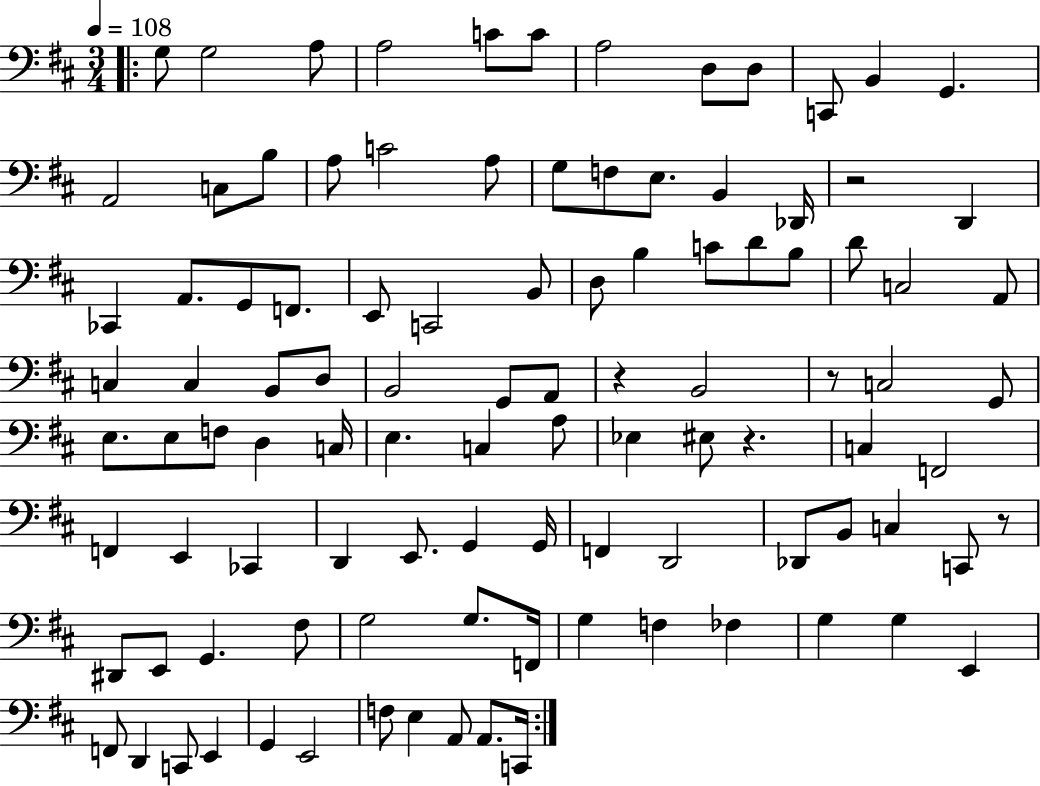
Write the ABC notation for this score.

X:1
T:
M:3/4
L:1/8
Q:1/4=108
K:D clef=bass
|: G, G,4 A, | A,4 =C =C | A,4 D, D, | =C,, B,,2 G,,3 |
A,,4 =C, B, | A, =C4 A, | G, =F, E,3/2 B,,2 _D,,/2 | z4 D,,2 |
_C,,2 A,,3/2 G,, =F,,3/2 | E,, =C,,4 B,, | D, B,2 =C D B, | D =C,4 A,, |
=C,2 =C,2 B,, D, | B,,4 G,, A,, | z2 B,,4 | z =C,4 G,, |
E,3/2 E, =F, D,2 =C,/2 | E,3 =C,2 A, | _E,2 ^E, z3 | =C,2 =F,,4 |
=F,,2 E,,2 _C,,2 | D,,2 E,,3/2 G,,2 G,,/2 | =F,,2 D,,4 | _D,, B,, =C,2 =C,, z |
^D,, E,, G,,3 F, | G,4 G,3/2 =F,,/2 | G,2 =F,2 _F,2 | G,2 G,2 E,,2 |
=F,, D,,2 =C,, E,,2 | G,,2 E,,4 | =F, E,2 A,, A,,3/2 =C,,/2 :|